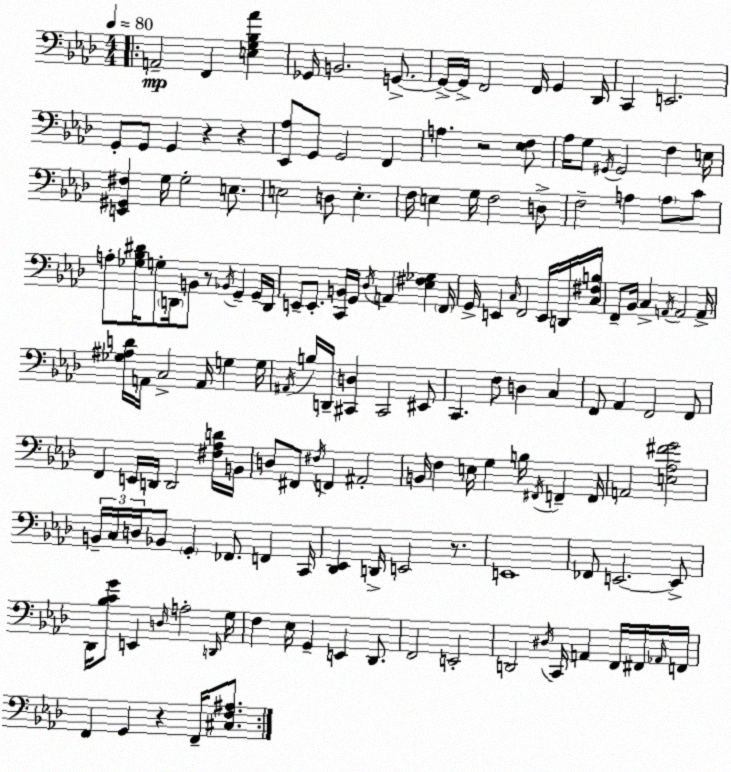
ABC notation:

X:1
T:
M:4/4
L:1/8
Q:1/4=80
K:Ab clef=bass
|: !mp!!tenuto!=A,,4 F,,2 [=E,G,B,_A]2 | _G,,/2 =B,,6 !accent!=G,,3/2- | !accent!G,,/2- !accent!G,,/2 F,,4 F,,/2 G,,2 D,,/2 | C,,2 =E,,6 |
.G,, G,, G,,2 z2 z2 | [E,,A,] G,, G,,4 F,,2 | =A,3 z4 [E,F,] | A,/2 G, {/^G,,/2} ^G,,4 F,2 =E,/2 |
[=E,,^G,,^F,]2 =G,/2 .=G,4 =E,3/2 | =E,4 =D, .=E,3 | F,/2 =E,2 G,/2 F,4 !accent!=D, | !tenuto!F,4 =A,2 =A, C |
.=A, [_G,B,^D]/2 .=G, =D,,/2 =B,, z {/_B,,/2} !tenuto!=G,,2 !tenuto!=G,,/2 =D,,/2 | !tenuto!=E,, .=E,,3/2 [C,,=B,,]/2 G,,/2 {/D,/2} =A,,2 [_E,^F,_G,]2 =F,,/2 | !accent!G,,/2 =E,,2 {C,/2} F,,4 =E,,/2 =D,,/2 [C,^F,=B,]/2 | !tenuto!F,, B,,/2 !accent!C,2 {/=A,,/2} =A,,4 !accent!=A,,/2 |
[_G,^A,=D]/2 =A,,/2 !accent!C,4 =A,,/2 =G,2 =G,/2 | {/^A,,/2} =B,/2 !tenuto!=D,,/2 [^C,,=D,]2 ^C,,4 ^E,, | C,,3 F, =D,2 C,2 | F,, A,,2 F,,4 F,, |
F,,2 =E,,/2 =D,,/2 =D,,4 [^F,A,=D]/2 =B,,/2 | =D, ^F,, {/^F,/2} =F,,2 .^A,,4 | =B,,/2 F,2 =E,/2 G,2 =B,/2 {/^F,,/2} !tenuto!=F,,2 =F,,/2 | =A,,4 [=E,_A,^FG]4 |
(3!tenuto!=B,,/2 C,/2 =D,/2 _B,, .G,,2 _F,,3/2 =F,,2 C,,/2 | [D,,E,,]2 !accent!=D,,/2 =E,,4 z3/2 | =E,,8 | _F,, =E,,6- !accent!=E,, |
D,,/2 [B,CG] =E,,2 {=D,/2} .=A,4 {=D,,/2} G,/2 | F,2 E,/2 !tenuto!G,,2 =E,,2 D,,3/2 | F,,4 .=E,,4 | =D,,4 {/^D,/2} C,,/2 =A,,2 F,,/2 ^F,,/2 {_A,,/2} =F,,/2 |
F,,2 G,,2 z2 !tenuto!F,,/2 [^C,F,^A,]3/2 :|